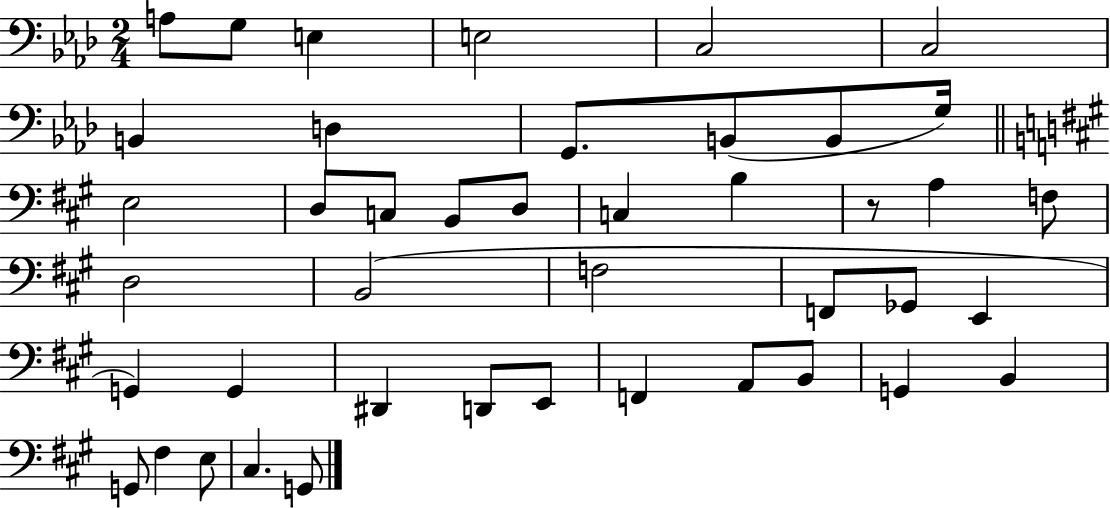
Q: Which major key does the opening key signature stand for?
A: Ab major